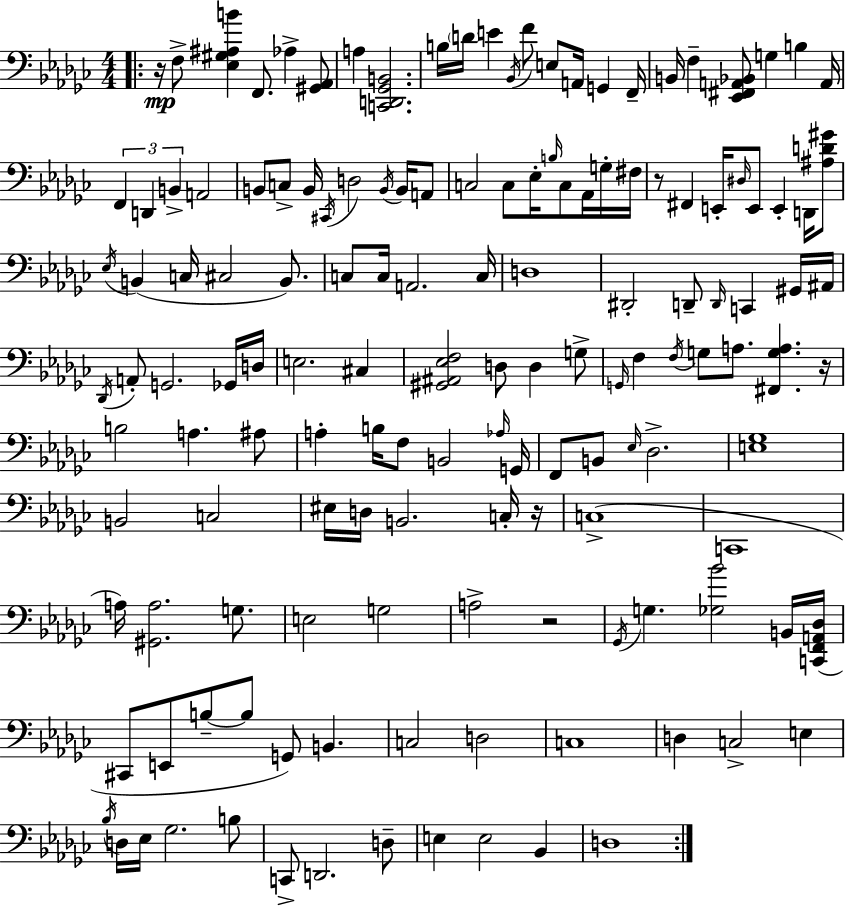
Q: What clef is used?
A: bass